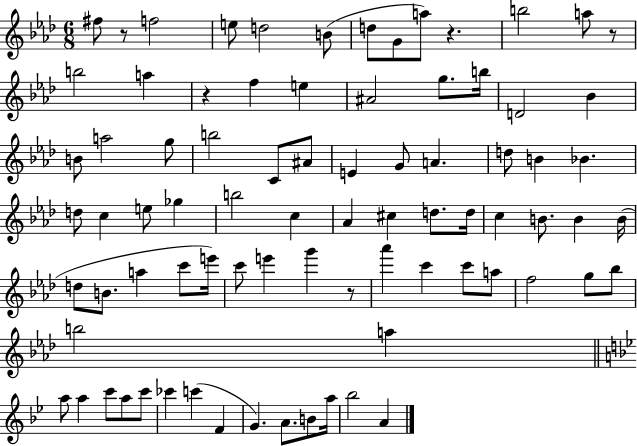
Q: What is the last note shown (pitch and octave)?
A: A4